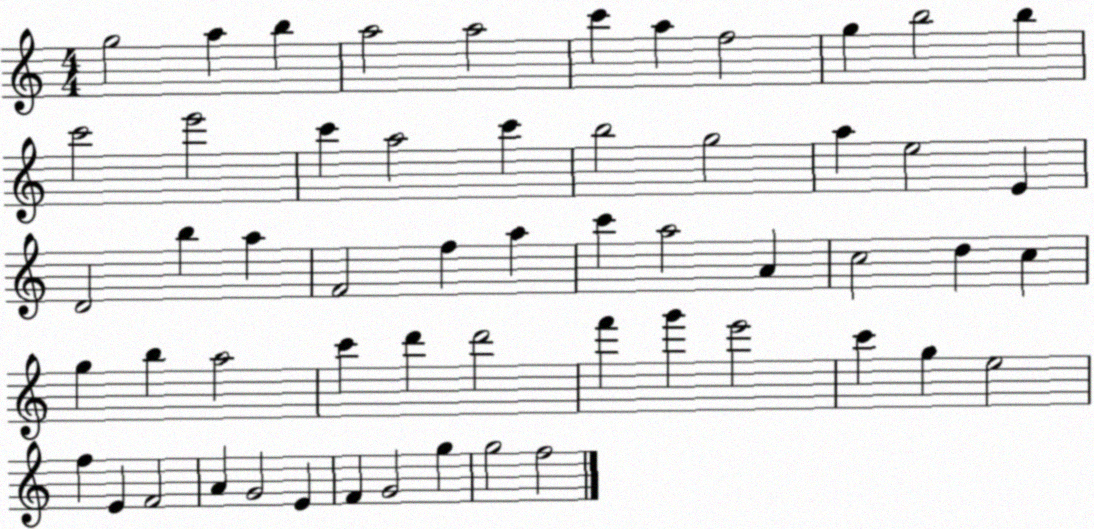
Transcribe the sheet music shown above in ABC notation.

X:1
T:
M:4/4
L:1/8
K:C
g4 a2 b2 | a4 a4 | c'2 a2 f4 | g2 b4 b2 |
c'4 e'4 | c'2 a4 c'2 | b4 g4 | a2 e4 E2 |
D4 b2 a2 | F4 f2 a2 | c'2 a4 A2 | c4 d2 c2 |
g2 b2 a4 | c'2 d'2 d'4 | f'2 g'2 e'4 | c'2 g2 e4 |
f2 E2 F4 | A2 G4 E2 | F2 G4 g2 | g4 f4 |]